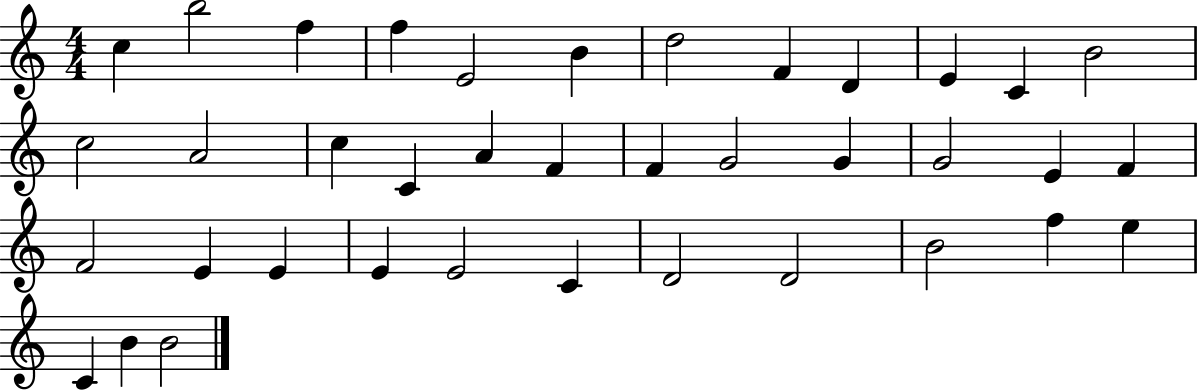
C5/q B5/h F5/q F5/q E4/h B4/q D5/h F4/q D4/q E4/q C4/q B4/h C5/h A4/h C5/q C4/q A4/q F4/q F4/q G4/h G4/q G4/h E4/q F4/q F4/h E4/q E4/q E4/q E4/h C4/q D4/h D4/h B4/h F5/q E5/q C4/q B4/q B4/h